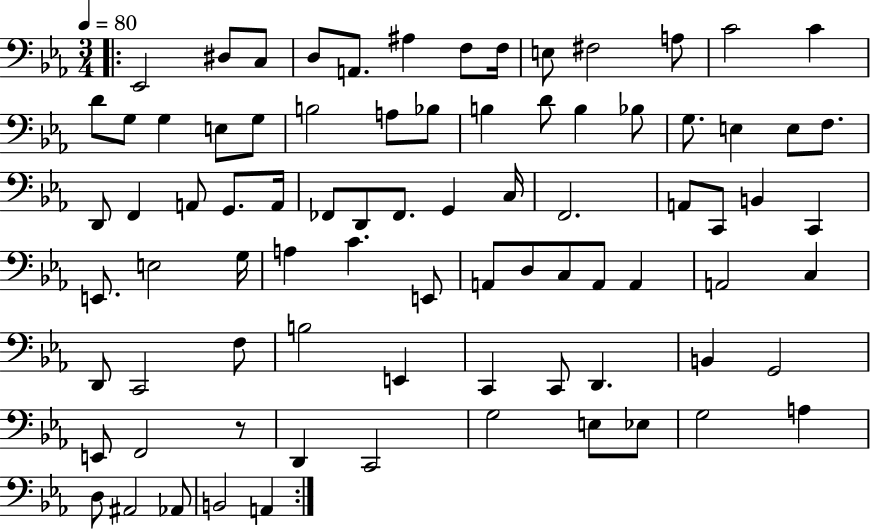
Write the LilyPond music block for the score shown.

{
  \clef bass
  \numericTimeSignature
  \time 3/4
  \key ees \major
  \tempo 4 = 80
  \repeat volta 2 { \bar ".|:" ees,2 dis8 c8 | d8 a,8. ais4 f8 f16 | e8 fis2 a8 | c'2 c'4 | \break d'8 g8 g4 e8 g8 | b2 a8 bes8 | b4 d'8 b4 bes8 | g8. e4 e8 f8. | \break d,8 f,4 a,8 g,8. a,16 | fes,8 d,8 fes,8. g,4 c16 | f,2. | a,8 c,8 b,4 c,4 | \break e,8. e2 g16 | a4 c'4. e,8 | a,8 d8 c8 a,8 a,4 | a,2 c4 | \break d,8 c,2 f8 | b2 e,4 | c,4 c,8 d,4. | b,4 g,2 | \break e,8 f,2 r8 | d,4 c,2 | g2 e8 ees8 | g2 a4 | \break d8 ais,2 aes,8 | b,2 a,4 | }
}